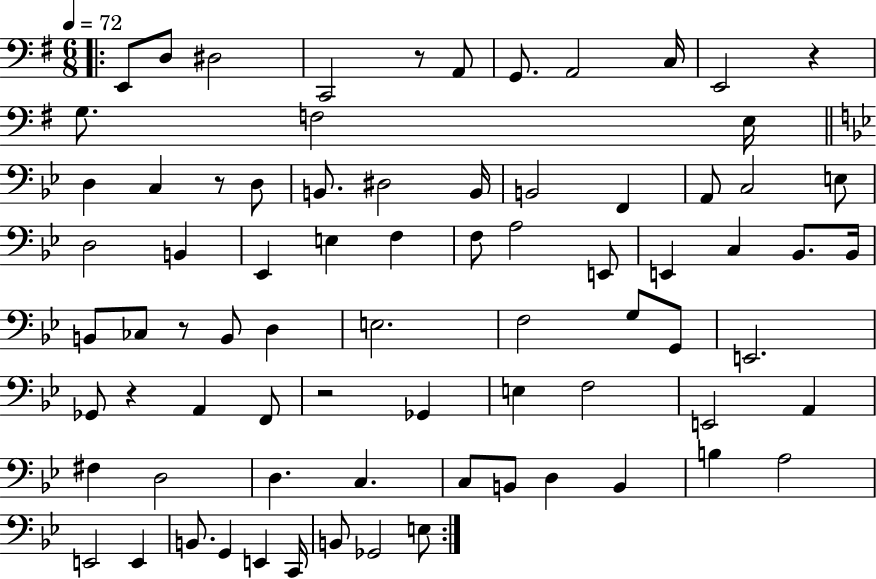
{
  \clef bass
  \numericTimeSignature
  \time 6/8
  \key g \major
  \tempo 4 = 72
  \repeat volta 2 { \bar ".|:" e,8 d8 dis2 | c,2 r8 a,8 | g,8. a,2 c16 | e,2 r4 | \break g8. f2 e16 | \bar "||" \break \key bes \major d4 c4 r8 d8 | b,8. dis2 b,16 | b,2 f,4 | a,8 c2 e8 | \break d2 b,4 | ees,4 e4 f4 | f8 a2 e,8 | e,4 c4 bes,8. bes,16 | \break b,8 ces8 r8 b,8 d4 | e2. | f2 g8 g,8 | e,2. | \break ges,8 r4 a,4 f,8 | r2 ges,4 | e4 f2 | e,2 a,4 | \break fis4 d2 | d4. c4. | c8 b,8 d4 b,4 | b4 a2 | \break e,2 e,4 | b,8. g,4 e,4 c,16 | b,8 ges,2 e8 | }
}